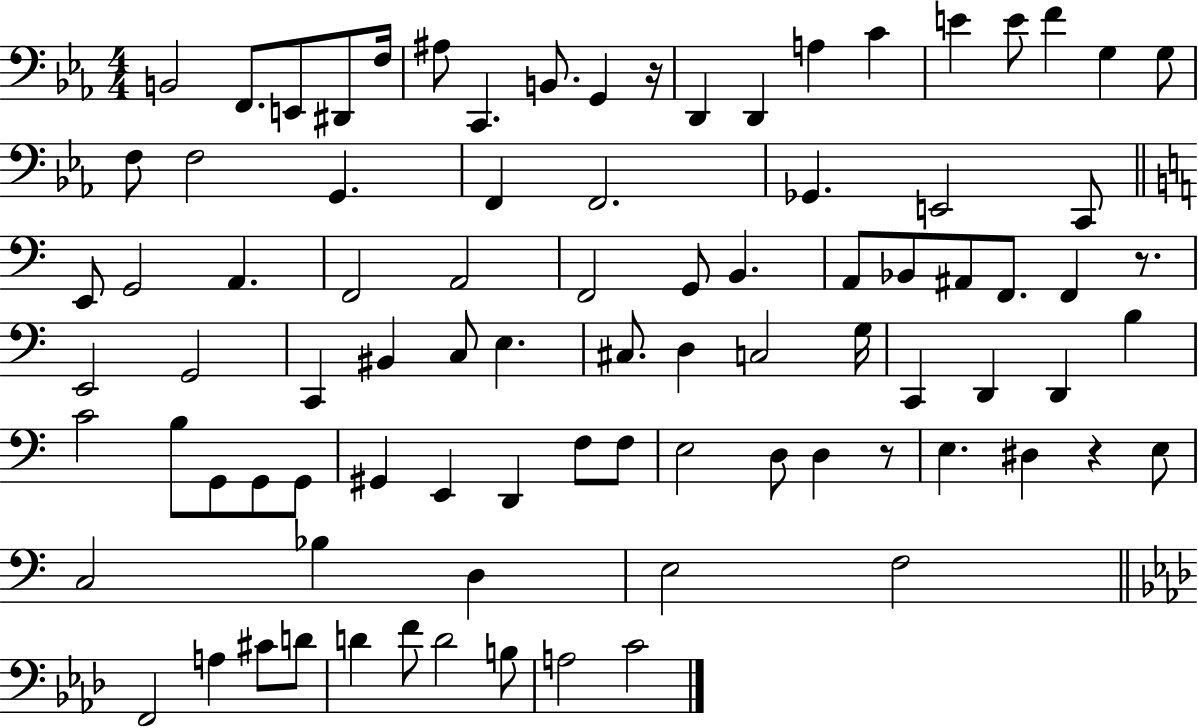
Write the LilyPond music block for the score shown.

{
  \clef bass
  \numericTimeSignature
  \time 4/4
  \key ees \major
  b,2 f,8. e,8 dis,8 f16 | ais8 c,4. b,8. g,4 r16 | d,4 d,4 a4 c'4 | e'4 e'8 f'4 g4 g8 | \break f8 f2 g,4. | f,4 f,2. | ges,4. e,2 c,8 | \bar "||" \break \key c \major e,8 g,2 a,4. | f,2 a,2 | f,2 g,8 b,4. | a,8 bes,8 ais,8 f,8. f,4 r8. | \break e,2 g,2 | c,4 bis,4 c8 e4. | cis8. d4 c2 g16 | c,4 d,4 d,4 b4 | \break c'2 b8 g,8 g,8 g,8 | gis,4 e,4 d,4 f8 f8 | e2 d8 d4 r8 | e4. dis4 r4 e8 | \break c2 bes4 d4 | e2 f2 | \bar "||" \break \key aes \major f,2 a4 cis'8 d'8 | d'4 f'8 d'2 b8 | a2 c'2 | \bar "|."
}